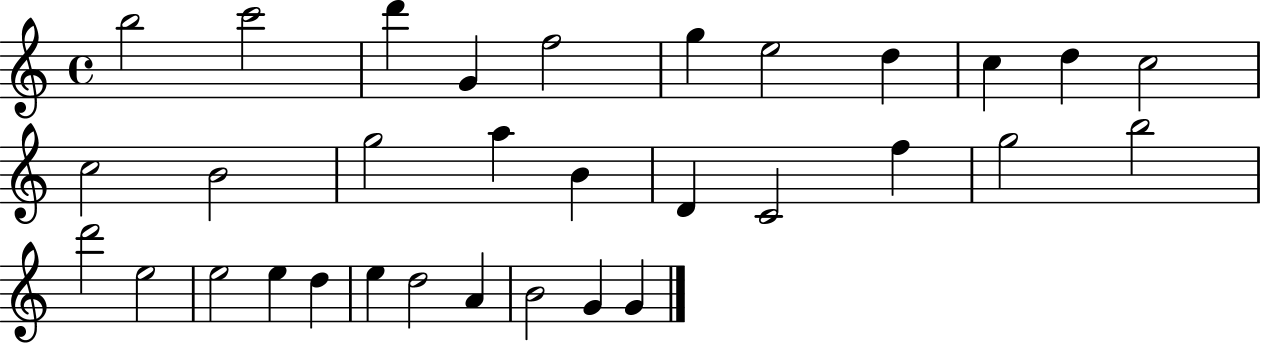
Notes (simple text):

B5/h C6/h D6/q G4/q F5/h G5/q E5/h D5/q C5/q D5/q C5/h C5/h B4/h G5/h A5/q B4/q D4/q C4/h F5/q G5/h B5/h D6/h E5/h E5/h E5/q D5/q E5/q D5/h A4/q B4/h G4/q G4/q